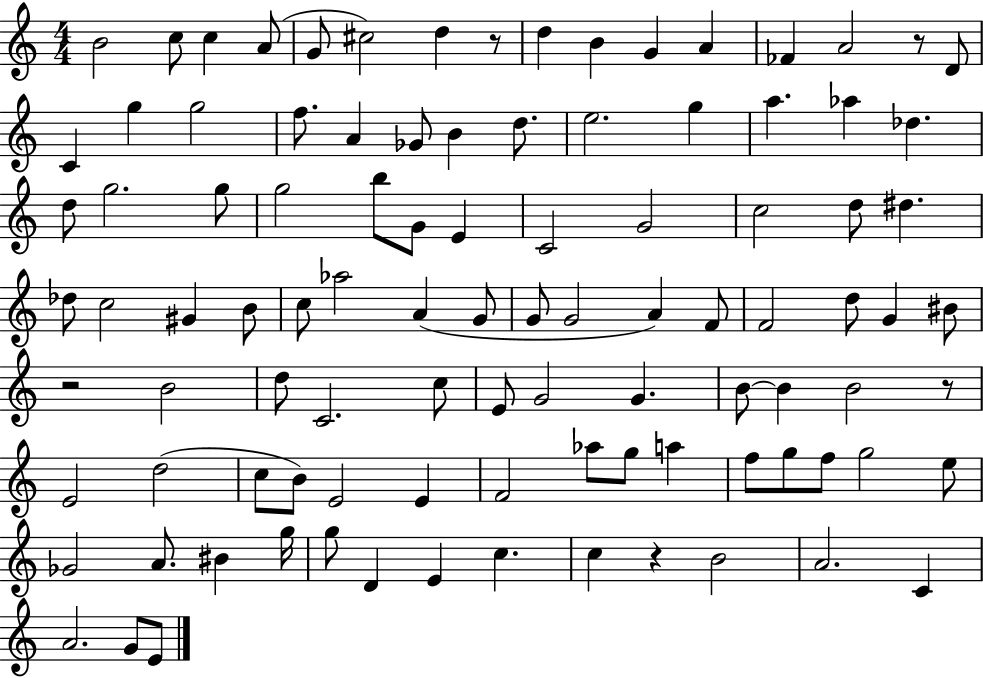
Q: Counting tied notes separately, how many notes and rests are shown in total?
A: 100